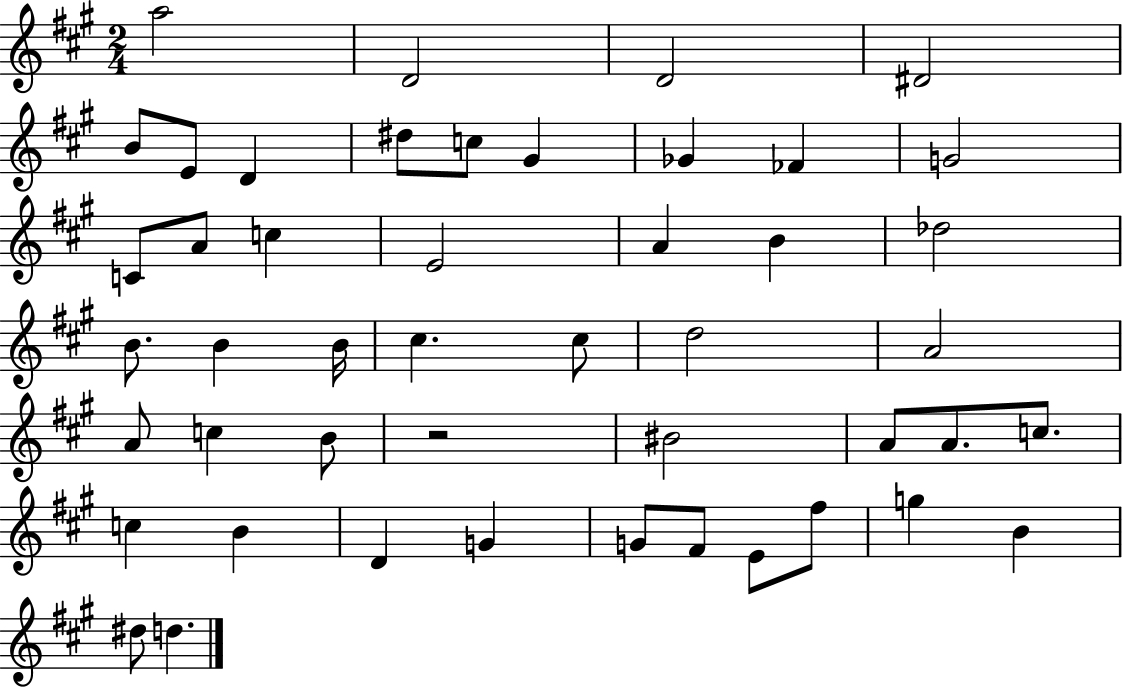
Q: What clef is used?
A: treble